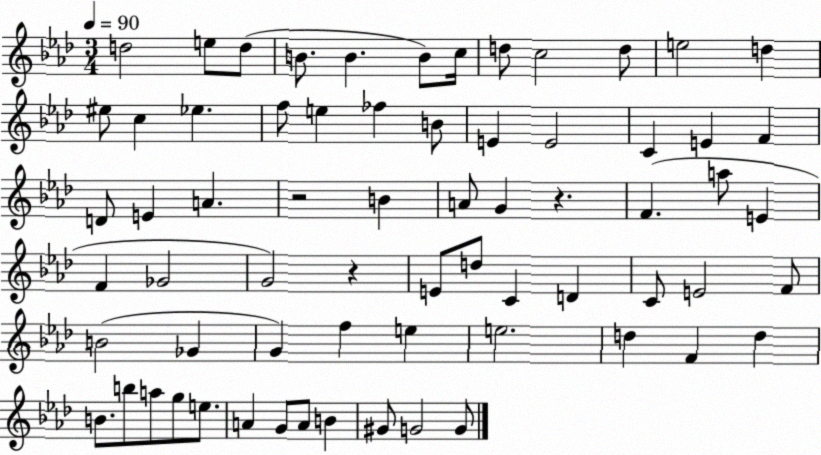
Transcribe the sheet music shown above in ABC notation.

X:1
T:
M:3/4
L:1/8
Q:1/4=90
K:Ab
=d4 =e (=d | =B3/2 =B3 =B) c/2 | =d c4 =d | =e4 =d2 |
^e c2 _e3 | f =e2 _f2 =B | =E2 =E4 | C2 =E2 F2 |
=D =E2 =A3 | z4 =B2 | =A G2 z3 | (F3 =a =E2 |
F2 _G4 | G4) z2 | =E =d C2 =D2 | C =E4 F |
(=B4 _G2 | G2) f2 =e2 | =e6 | =d2 F2 =d2 |
=B3/2 =b =a g =e3/2 | =A2 G =A =B2 | ^G =G4 =G |]